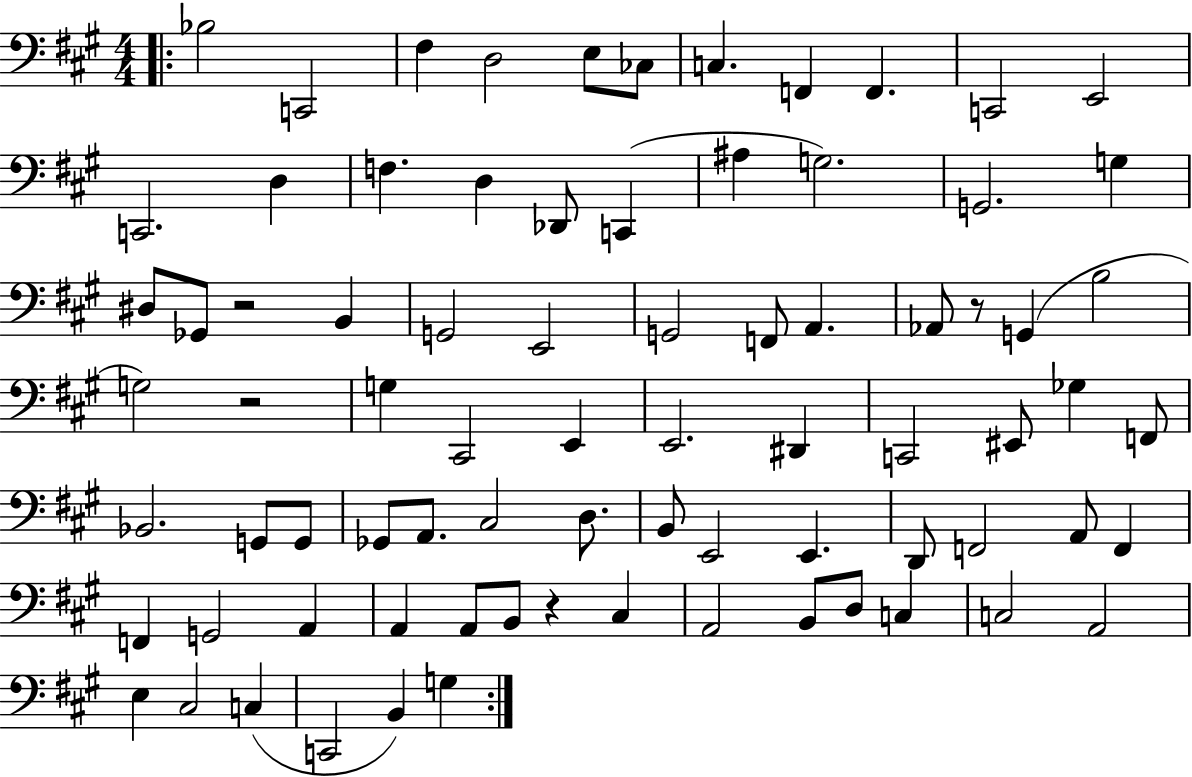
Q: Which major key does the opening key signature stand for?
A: A major